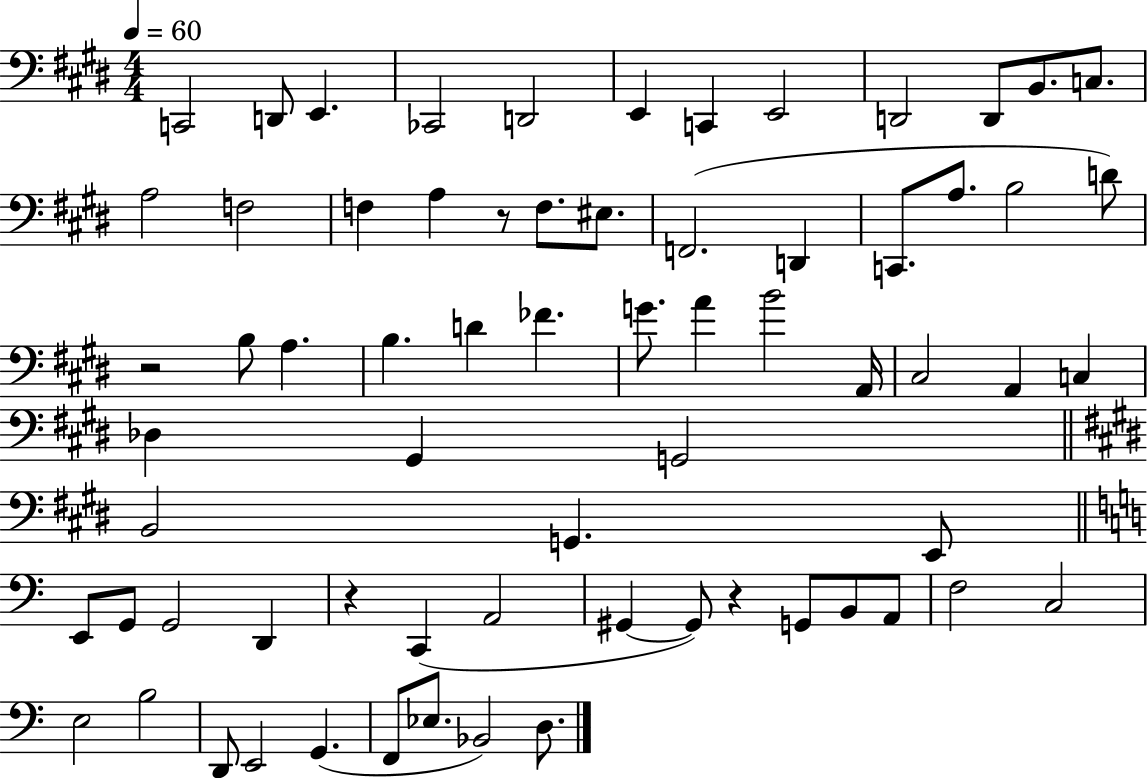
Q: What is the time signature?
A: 4/4